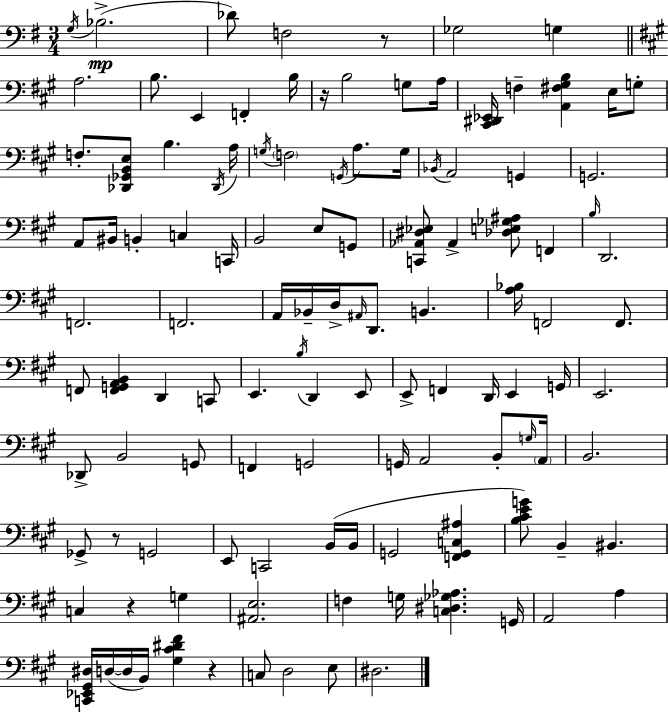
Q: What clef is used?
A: bass